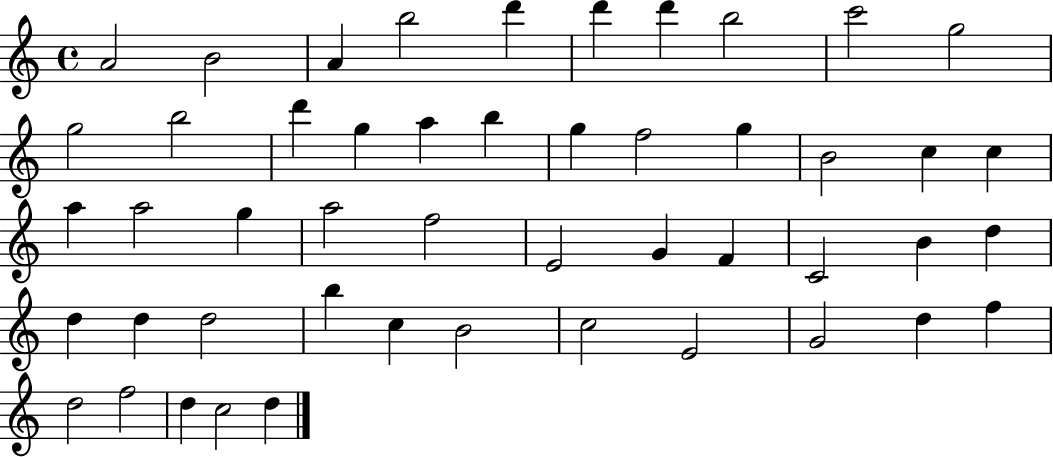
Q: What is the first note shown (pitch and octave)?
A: A4